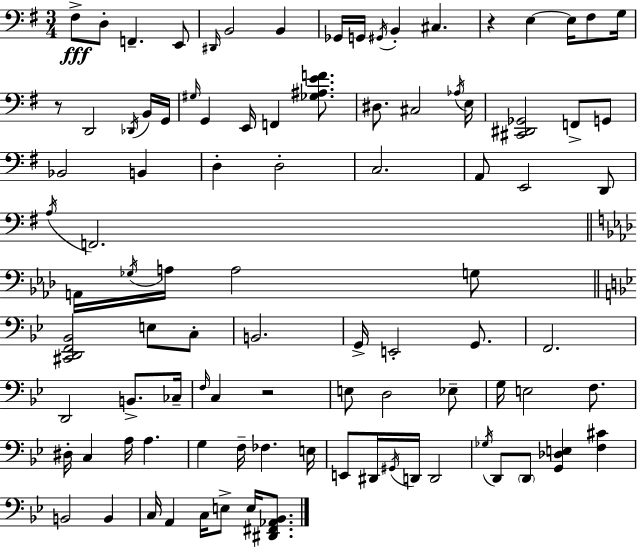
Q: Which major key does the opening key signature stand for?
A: G major